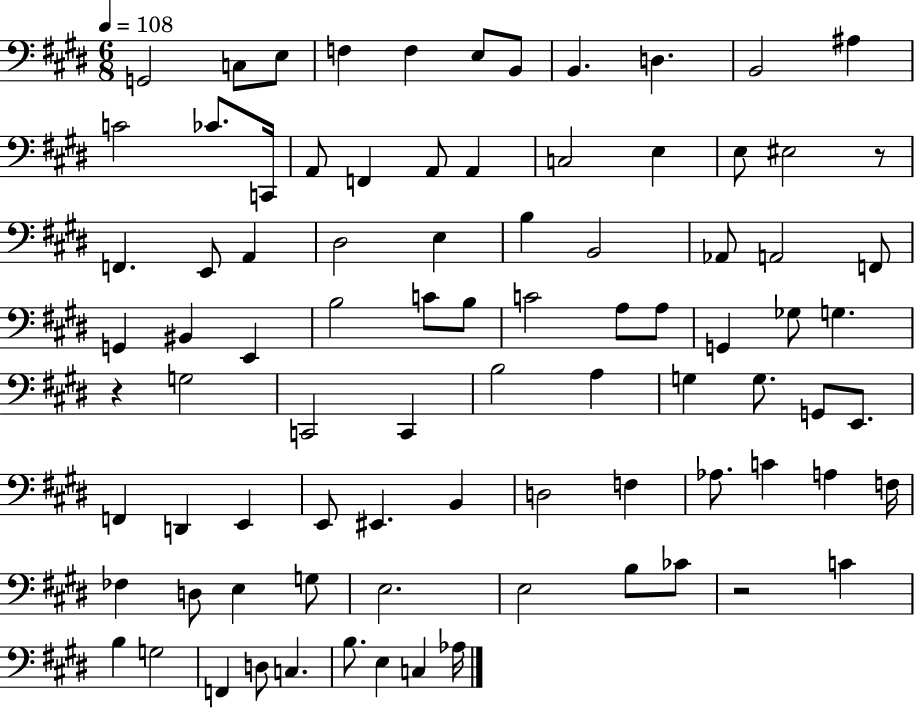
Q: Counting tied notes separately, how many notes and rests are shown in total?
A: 86